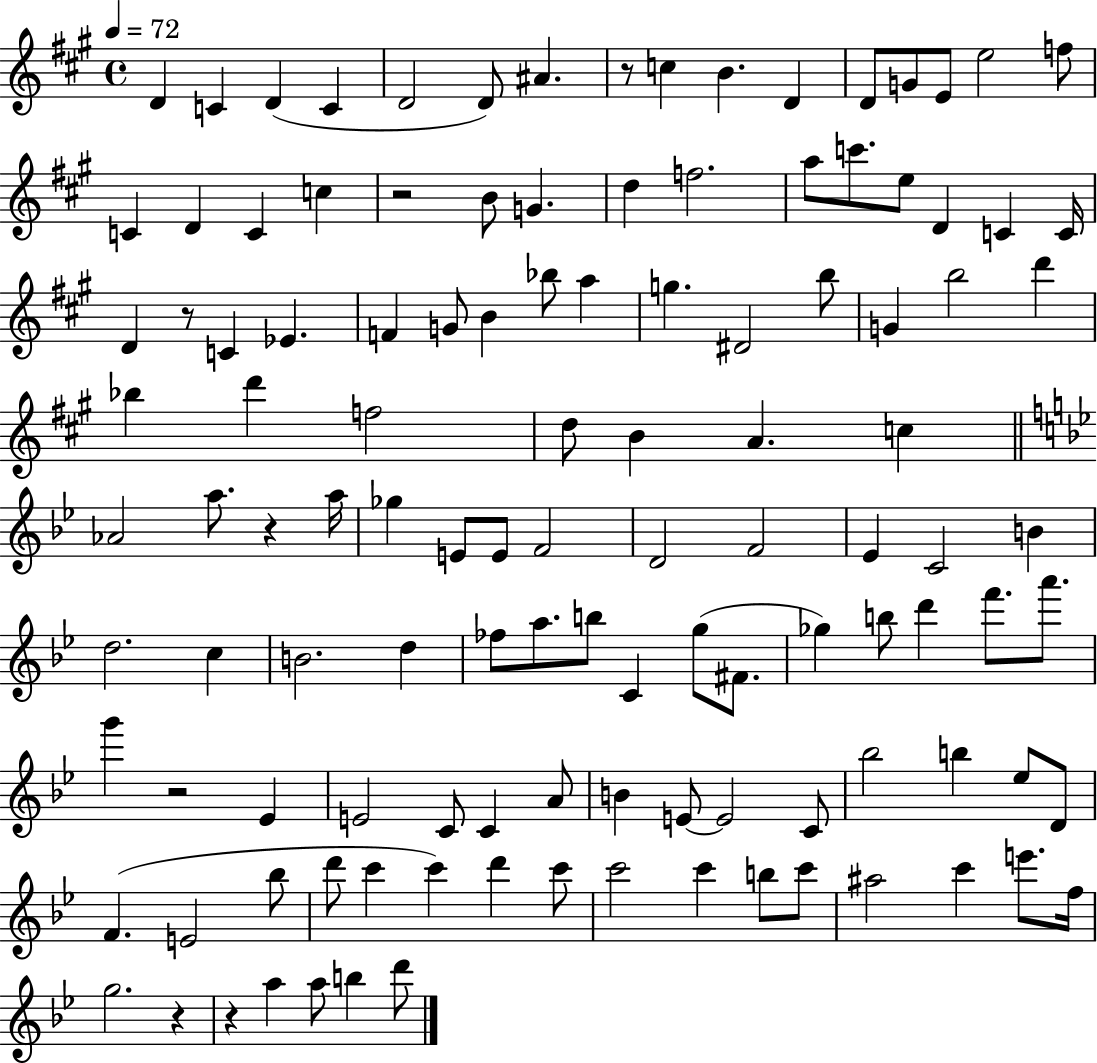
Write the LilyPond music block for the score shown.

{
  \clef treble
  \time 4/4
  \defaultTimeSignature
  \key a \major
  \tempo 4 = 72
  d'4 c'4 d'4( c'4 | d'2 d'8) ais'4. | r8 c''4 b'4. d'4 | d'8 g'8 e'8 e''2 f''8 | \break c'4 d'4 c'4 c''4 | r2 b'8 g'4. | d''4 f''2. | a''8 c'''8. e''8 d'4 c'4 c'16 | \break d'4 r8 c'4 ees'4. | f'4 g'8 b'4 bes''8 a''4 | g''4. dis'2 b''8 | g'4 b''2 d'''4 | \break bes''4 d'''4 f''2 | d''8 b'4 a'4. c''4 | \bar "||" \break \key bes \major aes'2 a''8. r4 a''16 | ges''4 e'8 e'8 f'2 | d'2 f'2 | ees'4 c'2 b'4 | \break d''2. c''4 | b'2. d''4 | fes''8 a''8. b''8 c'4 g''8( fis'8. | ges''4) b''8 d'''4 f'''8. a'''8. | \break g'''4 r2 ees'4 | e'2 c'8 c'4 a'8 | b'4 e'8~ e'2 c'8 | bes''2 b''4 ees''8 d'8 | \break f'4.( e'2 bes''8 | d'''8 c'''4 c'''4) d'''4 c'''8 | c'''2 c'''4 b''8 c'''8 | ais''2 c'''4 e'''8. f''16 | \break g''2. r4 | r4 a''4 a''8 b''4 d'''8 | \bar "|."
}